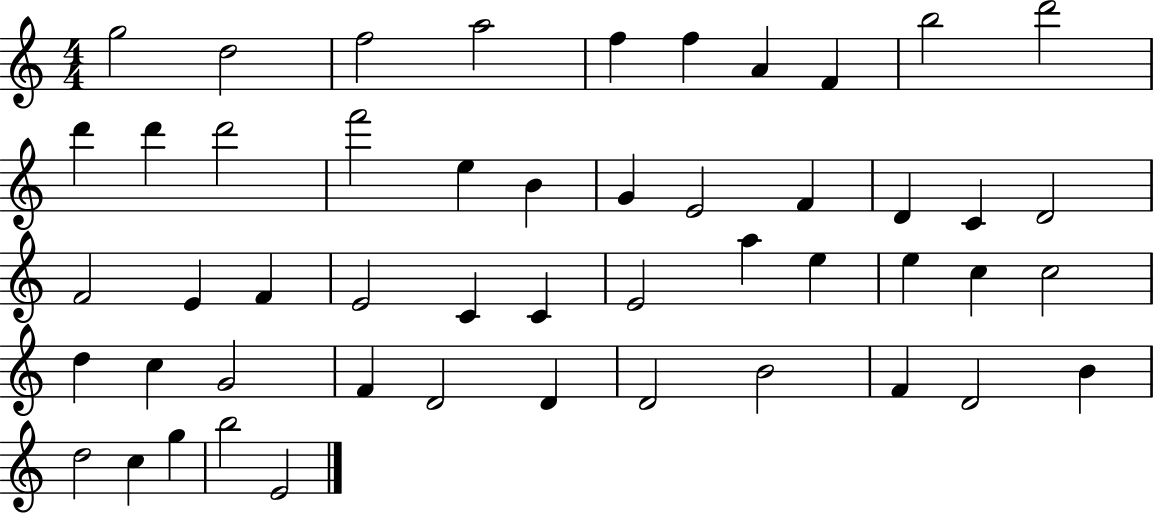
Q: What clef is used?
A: treble